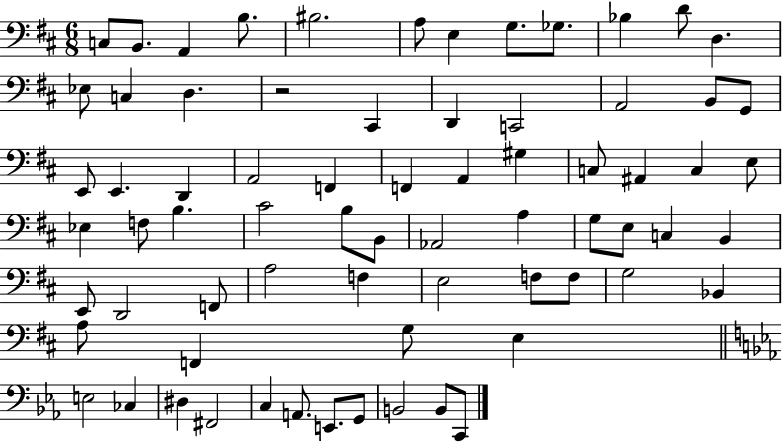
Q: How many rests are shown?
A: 1